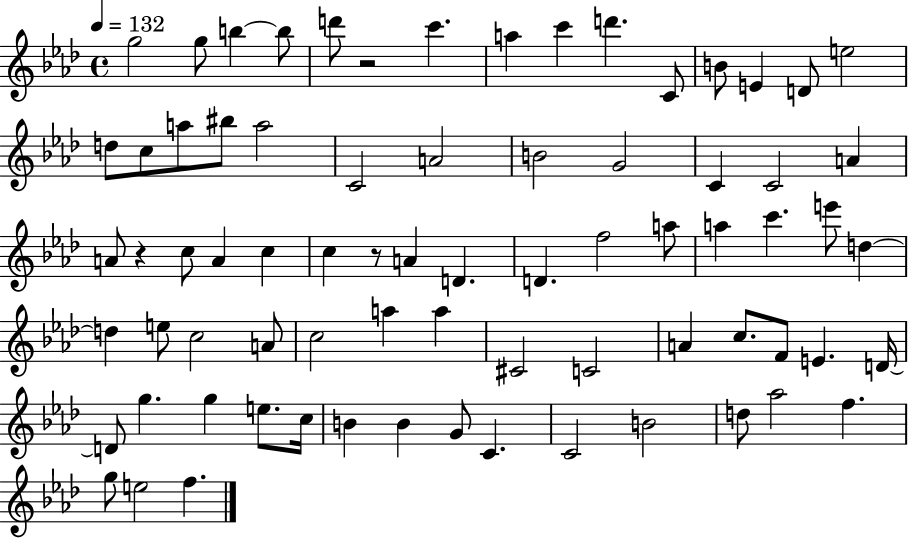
{
  \clef treble
  \time 4/4
  \defaultTimeSignature
  \key aes \major
  \tempo 4 = 132
  g''2 g''8 b''4~ b''8 | d'''8 r2 c'''4. | a''4 c'''4 d'''4. c'8 | b'8 e'4 d'8 e''2 | \break d''8 c''8 a''8 bis''8 a''2 | c'2 a'2 | b'2 g'2 | c'4 c'2 a'4 | \break a'8 r4 c''8 a'4 c''4 | c''4 r8 a'4 d'4. | d'4. f''2 a''8 | a''4 c'''4. e'''8 d''4~ | \break d''4 e''8 c''2 a'8 | c''2 a''4 a''4 | cis'2 c'2 | a'4 c''8. f'8 e'4. d'16~ | \break d'8 g''4. g''4 e''8. c''16 | b'4 b'4 g'8 c'4. | c'2 b'2 | d''8 aes''2 f''4. | \break g''8 e''2 f''4. | \bar "|."
}